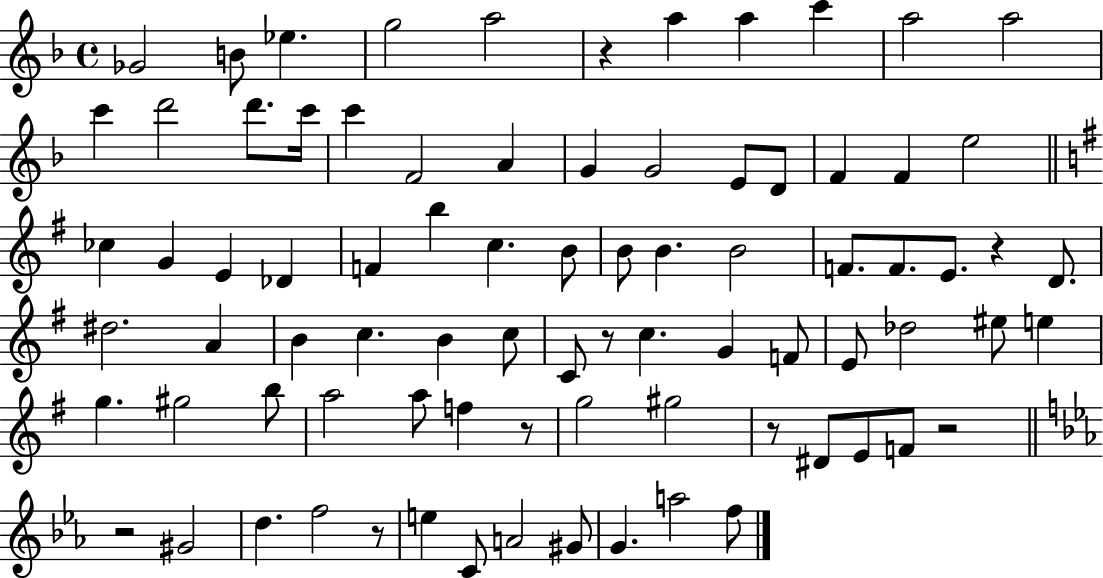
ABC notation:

X:1
T:
M:C
L:1/8
K:F
_G4 =B _e3 | g4 a4 | z2 a2 a2 c'2 | a4 a4 |
c'2 d'4 d'3/2 c'/2 | c'2 F4 A2 | G2 G4 E D | F2 F2 e4 ||
K:G
_c2 G2 E2 _D2 | =F2 b2 c3 B | B B3 B4 | =F3/2 =F3/2 E3/2 z2 D3/2 |
^d6 A2 | B2 c3 B2 c | C z c3 G2 =F | E _d4 ^e =e2 |
g3 ^g4 b | a4 a =f2 z | g4 ^g4 | z ^D E =F z4 ||
K:Eb
z4 ^G4 | d3 f4 z | =e2 C =A4 ^G | G3 =a4 f |]